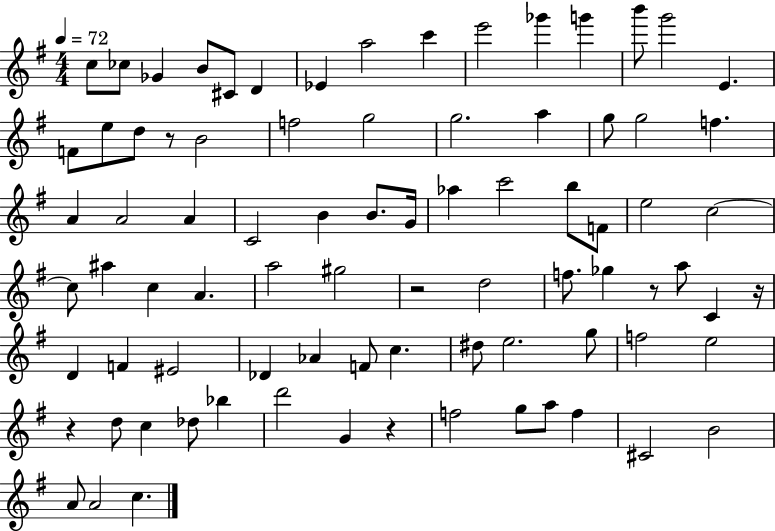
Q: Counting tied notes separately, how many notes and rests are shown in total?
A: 83